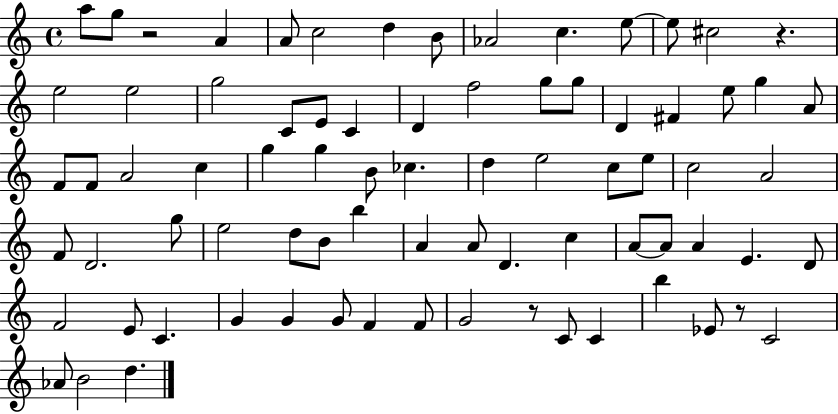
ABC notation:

X:1
T:
M:C
L:1/8
K:C
a g z4 A2 | A c4 d2 B | _A4 c3 e- | e ^c4 z3 |
e4 e4 | g4 C E C2 | D2 f4 g g | D2 ^F2 e g2 A |
F F A4 c2 | g2 g2 B _c3 | d2 e4 c e | c4 A4 |
F D6 g | e4 d B b2 | A2 A D3 c2 | A- A A2 E3 D |
F4 E C3 | G2 G2 G F2 F | G4 z C C2 | b2 _E z C4 |
_A B4 d3 |]